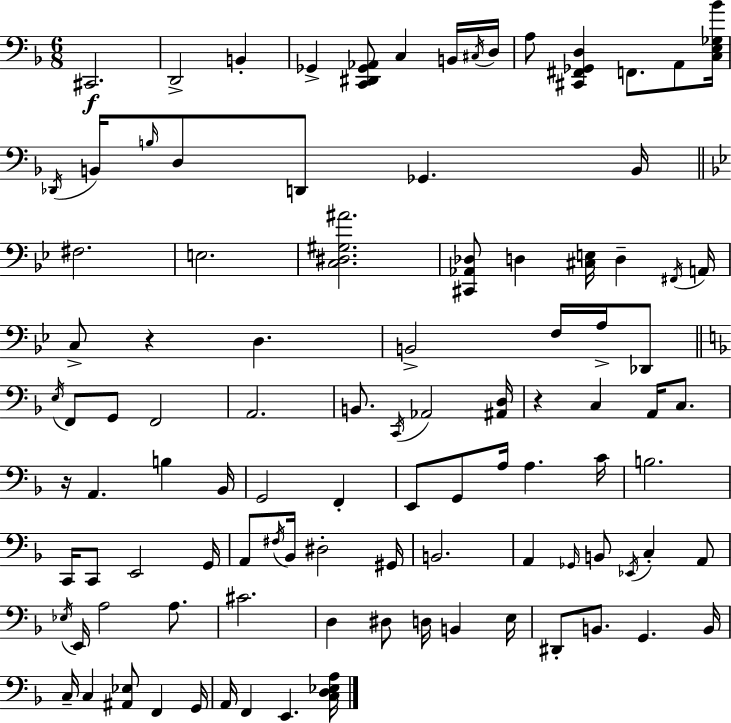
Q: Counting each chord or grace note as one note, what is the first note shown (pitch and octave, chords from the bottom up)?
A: C#2